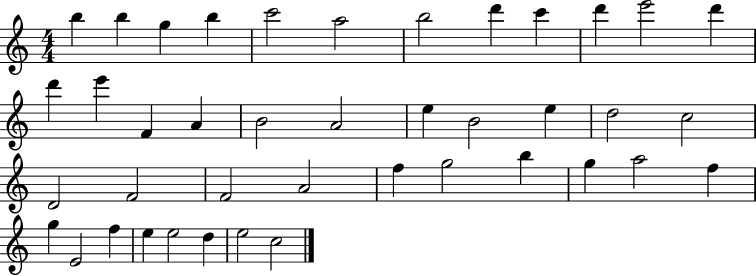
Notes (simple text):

B5/q B5/q G5/q B5/q C6/h A5/h B5/h D6/q C6/q D6/q E6/h D6/q D6/q E6/q F4/q A4/q B4/h A4/h E5/q B4/h E5/q D5/h C5/h D4/h F4/h F4/h A4/h F5/q G5/h B5/q G5/q A5/h F5/q G5/q E4/h F5/q E5/q E5/h D5/q E5/h C5/h